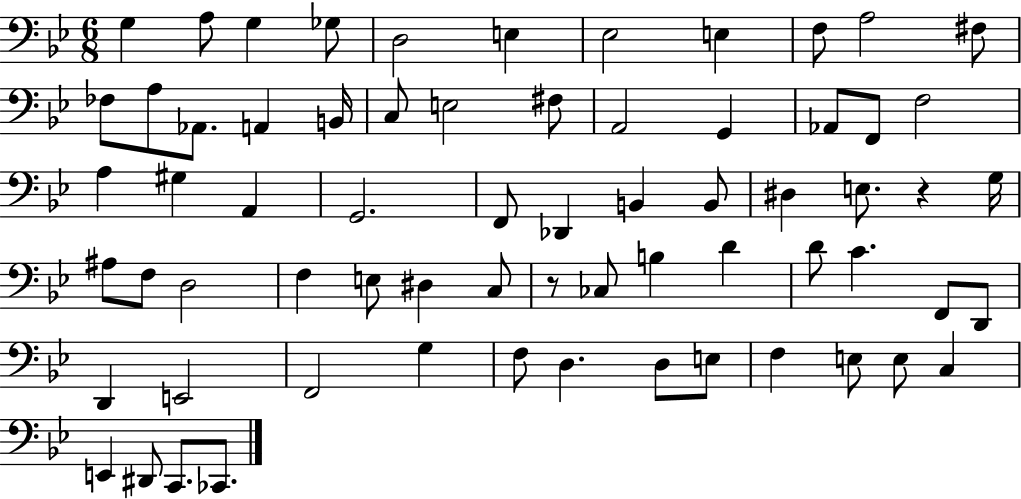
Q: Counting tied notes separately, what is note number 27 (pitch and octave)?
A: A2